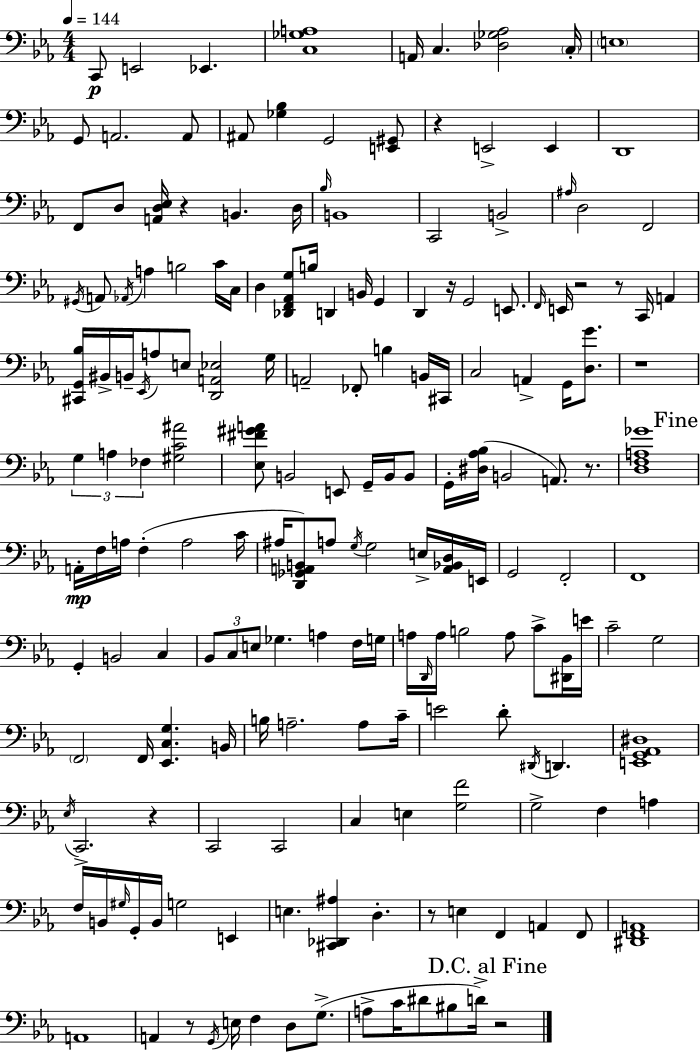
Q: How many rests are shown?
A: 11